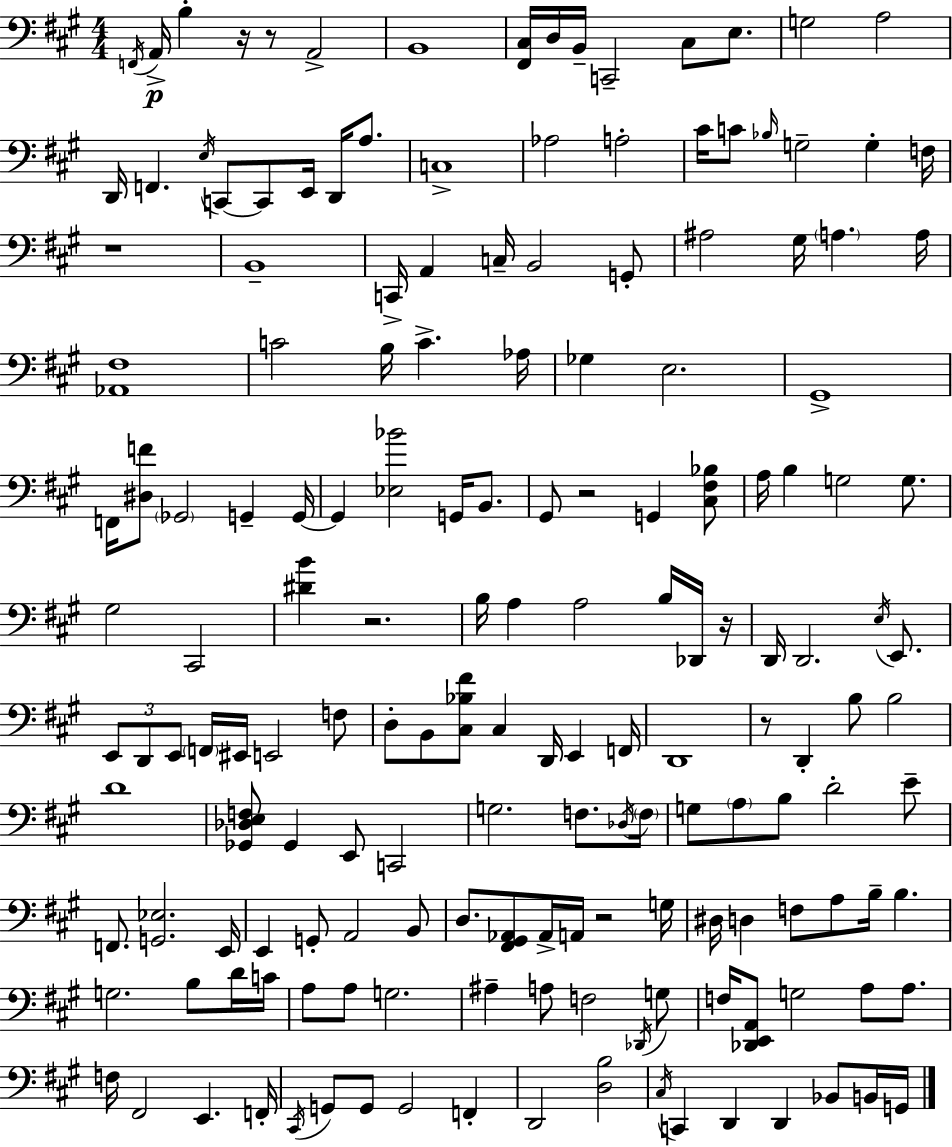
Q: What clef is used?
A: bass